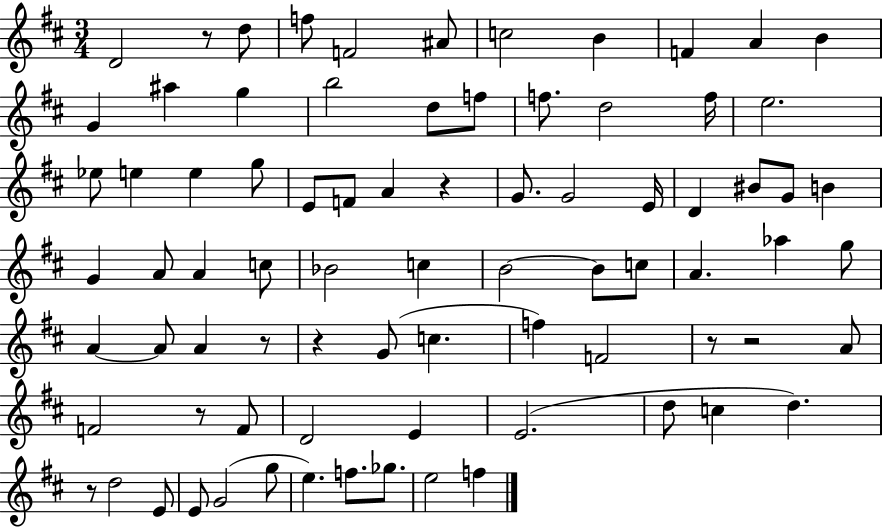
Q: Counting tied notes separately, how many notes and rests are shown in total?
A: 80